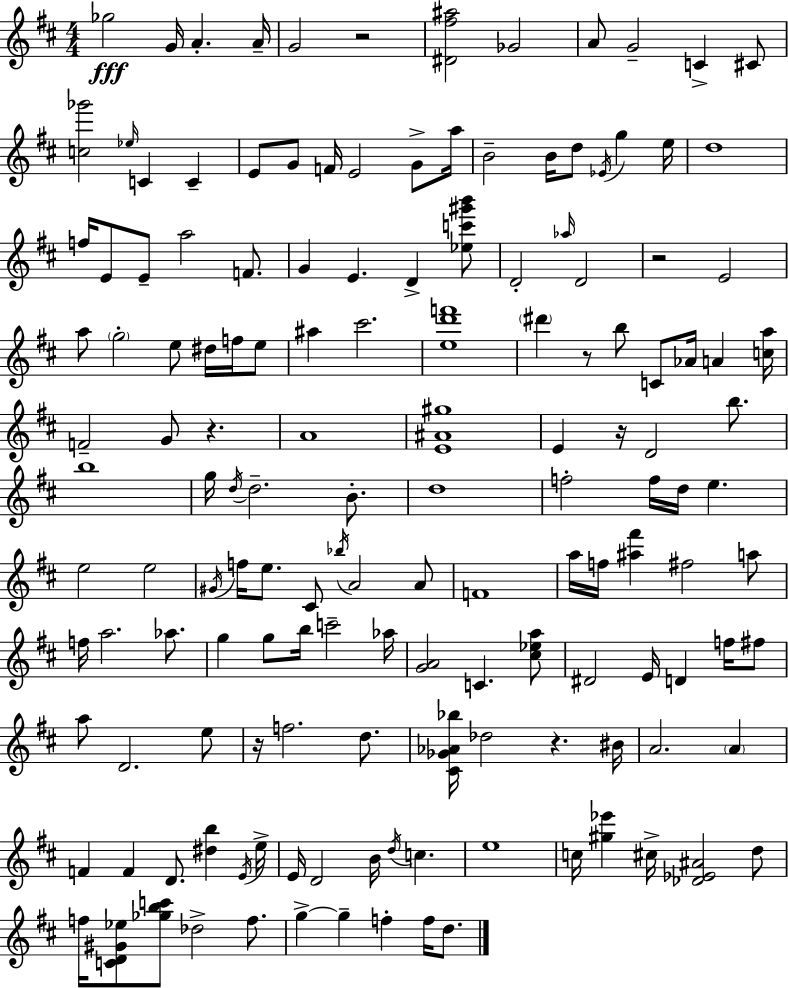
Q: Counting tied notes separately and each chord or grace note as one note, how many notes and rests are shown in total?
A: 148